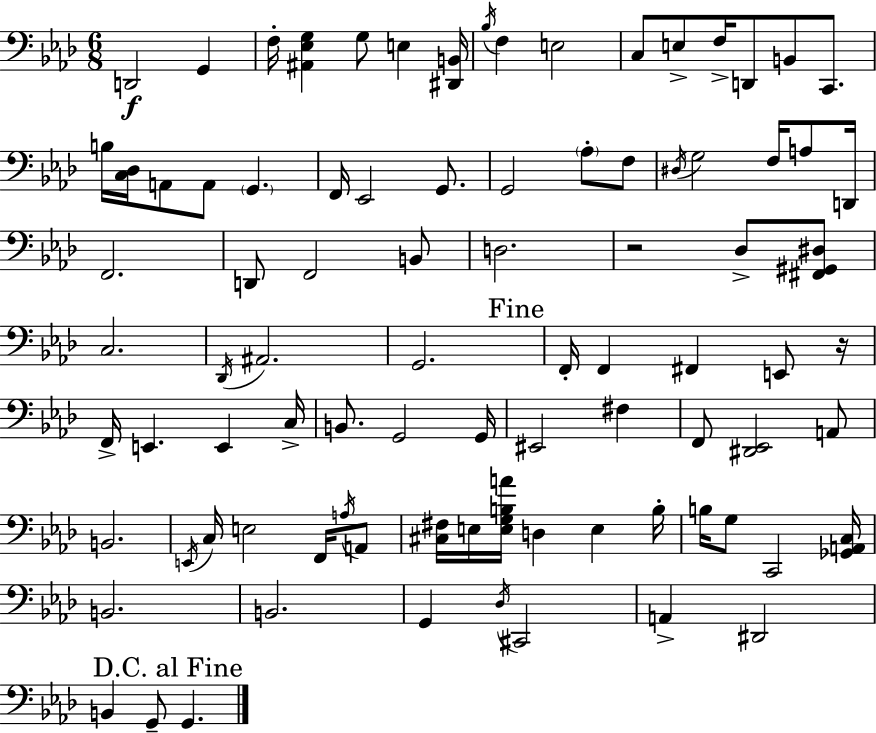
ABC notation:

X:1
T:
M:6/8
L:1/8
K:Ab clef=bass
!f!=D,,4 G,,2 | .F,/2 [^A,,E,G,]2 G, =E,2 [^D,,=B,,]/2 | {/B,/2} F,2 =E,4 | C, !accent!=E, !accent!F,/2 =D,, =B,, C,,3/2 |
=B,/2 [C,D,]/2 =A,, =A,, G,,3 | F,,/2 E,,4 G,,3/2 | G,,4 .A, F, | {/^D,/2} G,4 F,/2 =A, =D,,/2 |
F,,6 | =D,, F,,4 =B,, | =D,6 | z4 !accent!D, [^F,,^G,,^D,] |
C,6 | {/D,,/2} ^A,,6 | G,,6 "^Fine"| .F,,/2 F,,2 ^F,,2 =E,, z/2 |
!accent!F,,/2 =E,,3 =E,,2 !accent!C,/2 | =B,,3/2 G,,4 G,,/2 | ^E,,4 ^F,2 | F,, [^D,,E,,]4 =A,, |
=B,,6 | {/=E,,/2} C,/2 =E,4 F,,/2 {/=A,/2} =A,, | [^C,^F,]/2 =E,/2 [=E,G,=B,=A]/2 =D,2 =E,2 .=B,/2 | =B,/2 G, C,,4 [_G,,=A,,C,]/2 |
=B,,6 | =B,,6 | G,,2 {/D,/2} ^C,,4 | !accent!=A,,2 ^D,,4 |
=B,,2 !tenuto!G,, G,,3 "^D.C. al Fine"|]